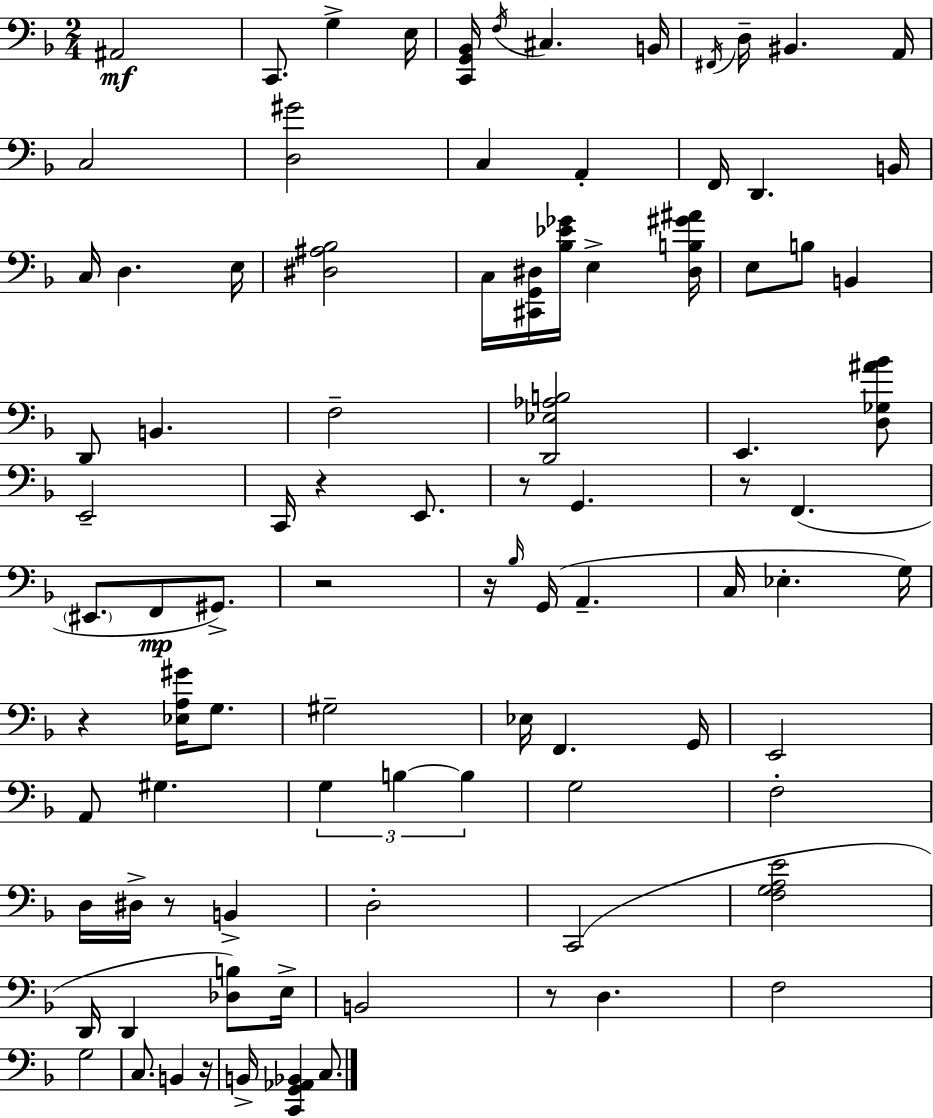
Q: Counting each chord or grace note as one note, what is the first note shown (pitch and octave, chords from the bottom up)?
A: A#2